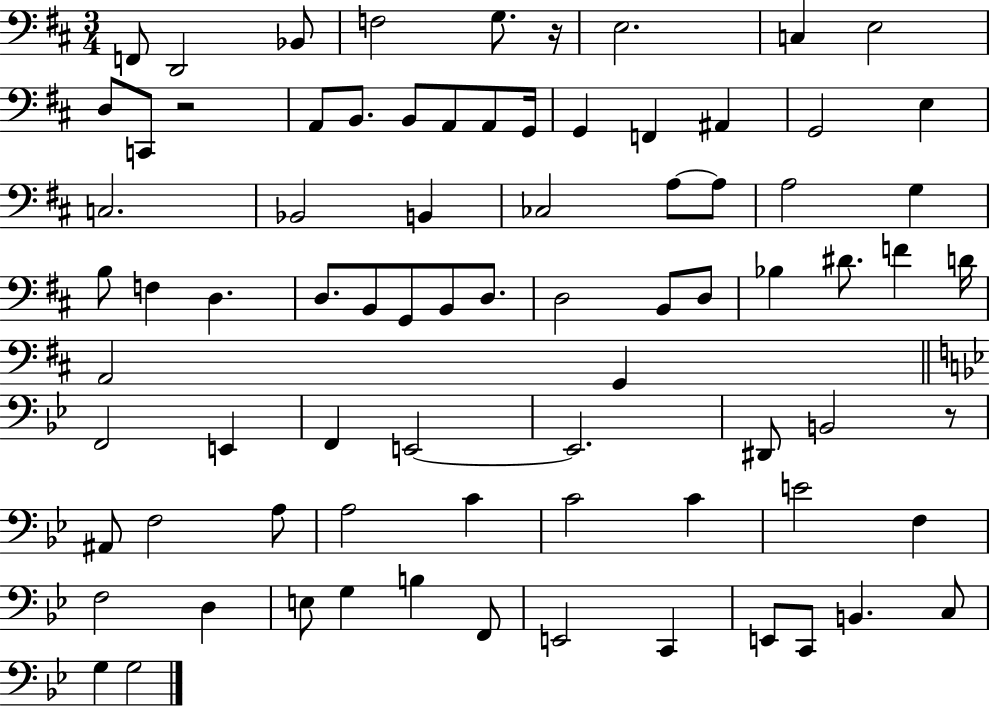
X:1
T:
M:3/4
L:1/8
K:D clef=bass
=F,, D,,4 _B,, | =F,4 G,3/2 z/2 | E,6 | =C,2 E,4 |
D, =C,, z4 | A,, B,,3/2 B,, A,, A,, G,,/2 | G,,2 =F,,2 ^A,,2 | G,,4 E,2 |
=C,6 | _B,,4 =B,,2 | _C,4 A,- A, | A,4 G,2 |
B, =F,2 D,3 | D,3/2 B,, G,, B,, D,3/2 | D,4 B,, D, | _B,2 ^D3/2 =F2 =D/2 |
A,,4 G,,2 ||
K:Bb clef=bass
F,,4 =E,,2 | F,,2 =E,,4- | =E,,6 | ^D,, =B,,4 z |
^A,, F,4 =A, | A,4 C2 | C4 C2 | =E4 F,2 |
F,4 D,2 | =E, G,2 =B,2 F,, | =E,,4 C,,2 | =E,, C,, =B,,3 C, |
G,2 G,4 |]